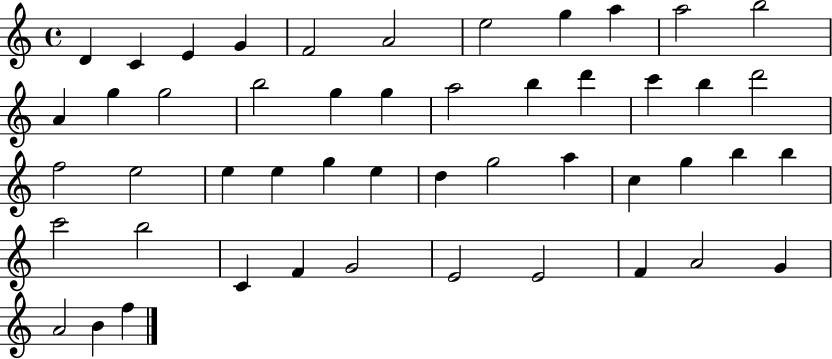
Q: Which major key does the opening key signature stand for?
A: C major